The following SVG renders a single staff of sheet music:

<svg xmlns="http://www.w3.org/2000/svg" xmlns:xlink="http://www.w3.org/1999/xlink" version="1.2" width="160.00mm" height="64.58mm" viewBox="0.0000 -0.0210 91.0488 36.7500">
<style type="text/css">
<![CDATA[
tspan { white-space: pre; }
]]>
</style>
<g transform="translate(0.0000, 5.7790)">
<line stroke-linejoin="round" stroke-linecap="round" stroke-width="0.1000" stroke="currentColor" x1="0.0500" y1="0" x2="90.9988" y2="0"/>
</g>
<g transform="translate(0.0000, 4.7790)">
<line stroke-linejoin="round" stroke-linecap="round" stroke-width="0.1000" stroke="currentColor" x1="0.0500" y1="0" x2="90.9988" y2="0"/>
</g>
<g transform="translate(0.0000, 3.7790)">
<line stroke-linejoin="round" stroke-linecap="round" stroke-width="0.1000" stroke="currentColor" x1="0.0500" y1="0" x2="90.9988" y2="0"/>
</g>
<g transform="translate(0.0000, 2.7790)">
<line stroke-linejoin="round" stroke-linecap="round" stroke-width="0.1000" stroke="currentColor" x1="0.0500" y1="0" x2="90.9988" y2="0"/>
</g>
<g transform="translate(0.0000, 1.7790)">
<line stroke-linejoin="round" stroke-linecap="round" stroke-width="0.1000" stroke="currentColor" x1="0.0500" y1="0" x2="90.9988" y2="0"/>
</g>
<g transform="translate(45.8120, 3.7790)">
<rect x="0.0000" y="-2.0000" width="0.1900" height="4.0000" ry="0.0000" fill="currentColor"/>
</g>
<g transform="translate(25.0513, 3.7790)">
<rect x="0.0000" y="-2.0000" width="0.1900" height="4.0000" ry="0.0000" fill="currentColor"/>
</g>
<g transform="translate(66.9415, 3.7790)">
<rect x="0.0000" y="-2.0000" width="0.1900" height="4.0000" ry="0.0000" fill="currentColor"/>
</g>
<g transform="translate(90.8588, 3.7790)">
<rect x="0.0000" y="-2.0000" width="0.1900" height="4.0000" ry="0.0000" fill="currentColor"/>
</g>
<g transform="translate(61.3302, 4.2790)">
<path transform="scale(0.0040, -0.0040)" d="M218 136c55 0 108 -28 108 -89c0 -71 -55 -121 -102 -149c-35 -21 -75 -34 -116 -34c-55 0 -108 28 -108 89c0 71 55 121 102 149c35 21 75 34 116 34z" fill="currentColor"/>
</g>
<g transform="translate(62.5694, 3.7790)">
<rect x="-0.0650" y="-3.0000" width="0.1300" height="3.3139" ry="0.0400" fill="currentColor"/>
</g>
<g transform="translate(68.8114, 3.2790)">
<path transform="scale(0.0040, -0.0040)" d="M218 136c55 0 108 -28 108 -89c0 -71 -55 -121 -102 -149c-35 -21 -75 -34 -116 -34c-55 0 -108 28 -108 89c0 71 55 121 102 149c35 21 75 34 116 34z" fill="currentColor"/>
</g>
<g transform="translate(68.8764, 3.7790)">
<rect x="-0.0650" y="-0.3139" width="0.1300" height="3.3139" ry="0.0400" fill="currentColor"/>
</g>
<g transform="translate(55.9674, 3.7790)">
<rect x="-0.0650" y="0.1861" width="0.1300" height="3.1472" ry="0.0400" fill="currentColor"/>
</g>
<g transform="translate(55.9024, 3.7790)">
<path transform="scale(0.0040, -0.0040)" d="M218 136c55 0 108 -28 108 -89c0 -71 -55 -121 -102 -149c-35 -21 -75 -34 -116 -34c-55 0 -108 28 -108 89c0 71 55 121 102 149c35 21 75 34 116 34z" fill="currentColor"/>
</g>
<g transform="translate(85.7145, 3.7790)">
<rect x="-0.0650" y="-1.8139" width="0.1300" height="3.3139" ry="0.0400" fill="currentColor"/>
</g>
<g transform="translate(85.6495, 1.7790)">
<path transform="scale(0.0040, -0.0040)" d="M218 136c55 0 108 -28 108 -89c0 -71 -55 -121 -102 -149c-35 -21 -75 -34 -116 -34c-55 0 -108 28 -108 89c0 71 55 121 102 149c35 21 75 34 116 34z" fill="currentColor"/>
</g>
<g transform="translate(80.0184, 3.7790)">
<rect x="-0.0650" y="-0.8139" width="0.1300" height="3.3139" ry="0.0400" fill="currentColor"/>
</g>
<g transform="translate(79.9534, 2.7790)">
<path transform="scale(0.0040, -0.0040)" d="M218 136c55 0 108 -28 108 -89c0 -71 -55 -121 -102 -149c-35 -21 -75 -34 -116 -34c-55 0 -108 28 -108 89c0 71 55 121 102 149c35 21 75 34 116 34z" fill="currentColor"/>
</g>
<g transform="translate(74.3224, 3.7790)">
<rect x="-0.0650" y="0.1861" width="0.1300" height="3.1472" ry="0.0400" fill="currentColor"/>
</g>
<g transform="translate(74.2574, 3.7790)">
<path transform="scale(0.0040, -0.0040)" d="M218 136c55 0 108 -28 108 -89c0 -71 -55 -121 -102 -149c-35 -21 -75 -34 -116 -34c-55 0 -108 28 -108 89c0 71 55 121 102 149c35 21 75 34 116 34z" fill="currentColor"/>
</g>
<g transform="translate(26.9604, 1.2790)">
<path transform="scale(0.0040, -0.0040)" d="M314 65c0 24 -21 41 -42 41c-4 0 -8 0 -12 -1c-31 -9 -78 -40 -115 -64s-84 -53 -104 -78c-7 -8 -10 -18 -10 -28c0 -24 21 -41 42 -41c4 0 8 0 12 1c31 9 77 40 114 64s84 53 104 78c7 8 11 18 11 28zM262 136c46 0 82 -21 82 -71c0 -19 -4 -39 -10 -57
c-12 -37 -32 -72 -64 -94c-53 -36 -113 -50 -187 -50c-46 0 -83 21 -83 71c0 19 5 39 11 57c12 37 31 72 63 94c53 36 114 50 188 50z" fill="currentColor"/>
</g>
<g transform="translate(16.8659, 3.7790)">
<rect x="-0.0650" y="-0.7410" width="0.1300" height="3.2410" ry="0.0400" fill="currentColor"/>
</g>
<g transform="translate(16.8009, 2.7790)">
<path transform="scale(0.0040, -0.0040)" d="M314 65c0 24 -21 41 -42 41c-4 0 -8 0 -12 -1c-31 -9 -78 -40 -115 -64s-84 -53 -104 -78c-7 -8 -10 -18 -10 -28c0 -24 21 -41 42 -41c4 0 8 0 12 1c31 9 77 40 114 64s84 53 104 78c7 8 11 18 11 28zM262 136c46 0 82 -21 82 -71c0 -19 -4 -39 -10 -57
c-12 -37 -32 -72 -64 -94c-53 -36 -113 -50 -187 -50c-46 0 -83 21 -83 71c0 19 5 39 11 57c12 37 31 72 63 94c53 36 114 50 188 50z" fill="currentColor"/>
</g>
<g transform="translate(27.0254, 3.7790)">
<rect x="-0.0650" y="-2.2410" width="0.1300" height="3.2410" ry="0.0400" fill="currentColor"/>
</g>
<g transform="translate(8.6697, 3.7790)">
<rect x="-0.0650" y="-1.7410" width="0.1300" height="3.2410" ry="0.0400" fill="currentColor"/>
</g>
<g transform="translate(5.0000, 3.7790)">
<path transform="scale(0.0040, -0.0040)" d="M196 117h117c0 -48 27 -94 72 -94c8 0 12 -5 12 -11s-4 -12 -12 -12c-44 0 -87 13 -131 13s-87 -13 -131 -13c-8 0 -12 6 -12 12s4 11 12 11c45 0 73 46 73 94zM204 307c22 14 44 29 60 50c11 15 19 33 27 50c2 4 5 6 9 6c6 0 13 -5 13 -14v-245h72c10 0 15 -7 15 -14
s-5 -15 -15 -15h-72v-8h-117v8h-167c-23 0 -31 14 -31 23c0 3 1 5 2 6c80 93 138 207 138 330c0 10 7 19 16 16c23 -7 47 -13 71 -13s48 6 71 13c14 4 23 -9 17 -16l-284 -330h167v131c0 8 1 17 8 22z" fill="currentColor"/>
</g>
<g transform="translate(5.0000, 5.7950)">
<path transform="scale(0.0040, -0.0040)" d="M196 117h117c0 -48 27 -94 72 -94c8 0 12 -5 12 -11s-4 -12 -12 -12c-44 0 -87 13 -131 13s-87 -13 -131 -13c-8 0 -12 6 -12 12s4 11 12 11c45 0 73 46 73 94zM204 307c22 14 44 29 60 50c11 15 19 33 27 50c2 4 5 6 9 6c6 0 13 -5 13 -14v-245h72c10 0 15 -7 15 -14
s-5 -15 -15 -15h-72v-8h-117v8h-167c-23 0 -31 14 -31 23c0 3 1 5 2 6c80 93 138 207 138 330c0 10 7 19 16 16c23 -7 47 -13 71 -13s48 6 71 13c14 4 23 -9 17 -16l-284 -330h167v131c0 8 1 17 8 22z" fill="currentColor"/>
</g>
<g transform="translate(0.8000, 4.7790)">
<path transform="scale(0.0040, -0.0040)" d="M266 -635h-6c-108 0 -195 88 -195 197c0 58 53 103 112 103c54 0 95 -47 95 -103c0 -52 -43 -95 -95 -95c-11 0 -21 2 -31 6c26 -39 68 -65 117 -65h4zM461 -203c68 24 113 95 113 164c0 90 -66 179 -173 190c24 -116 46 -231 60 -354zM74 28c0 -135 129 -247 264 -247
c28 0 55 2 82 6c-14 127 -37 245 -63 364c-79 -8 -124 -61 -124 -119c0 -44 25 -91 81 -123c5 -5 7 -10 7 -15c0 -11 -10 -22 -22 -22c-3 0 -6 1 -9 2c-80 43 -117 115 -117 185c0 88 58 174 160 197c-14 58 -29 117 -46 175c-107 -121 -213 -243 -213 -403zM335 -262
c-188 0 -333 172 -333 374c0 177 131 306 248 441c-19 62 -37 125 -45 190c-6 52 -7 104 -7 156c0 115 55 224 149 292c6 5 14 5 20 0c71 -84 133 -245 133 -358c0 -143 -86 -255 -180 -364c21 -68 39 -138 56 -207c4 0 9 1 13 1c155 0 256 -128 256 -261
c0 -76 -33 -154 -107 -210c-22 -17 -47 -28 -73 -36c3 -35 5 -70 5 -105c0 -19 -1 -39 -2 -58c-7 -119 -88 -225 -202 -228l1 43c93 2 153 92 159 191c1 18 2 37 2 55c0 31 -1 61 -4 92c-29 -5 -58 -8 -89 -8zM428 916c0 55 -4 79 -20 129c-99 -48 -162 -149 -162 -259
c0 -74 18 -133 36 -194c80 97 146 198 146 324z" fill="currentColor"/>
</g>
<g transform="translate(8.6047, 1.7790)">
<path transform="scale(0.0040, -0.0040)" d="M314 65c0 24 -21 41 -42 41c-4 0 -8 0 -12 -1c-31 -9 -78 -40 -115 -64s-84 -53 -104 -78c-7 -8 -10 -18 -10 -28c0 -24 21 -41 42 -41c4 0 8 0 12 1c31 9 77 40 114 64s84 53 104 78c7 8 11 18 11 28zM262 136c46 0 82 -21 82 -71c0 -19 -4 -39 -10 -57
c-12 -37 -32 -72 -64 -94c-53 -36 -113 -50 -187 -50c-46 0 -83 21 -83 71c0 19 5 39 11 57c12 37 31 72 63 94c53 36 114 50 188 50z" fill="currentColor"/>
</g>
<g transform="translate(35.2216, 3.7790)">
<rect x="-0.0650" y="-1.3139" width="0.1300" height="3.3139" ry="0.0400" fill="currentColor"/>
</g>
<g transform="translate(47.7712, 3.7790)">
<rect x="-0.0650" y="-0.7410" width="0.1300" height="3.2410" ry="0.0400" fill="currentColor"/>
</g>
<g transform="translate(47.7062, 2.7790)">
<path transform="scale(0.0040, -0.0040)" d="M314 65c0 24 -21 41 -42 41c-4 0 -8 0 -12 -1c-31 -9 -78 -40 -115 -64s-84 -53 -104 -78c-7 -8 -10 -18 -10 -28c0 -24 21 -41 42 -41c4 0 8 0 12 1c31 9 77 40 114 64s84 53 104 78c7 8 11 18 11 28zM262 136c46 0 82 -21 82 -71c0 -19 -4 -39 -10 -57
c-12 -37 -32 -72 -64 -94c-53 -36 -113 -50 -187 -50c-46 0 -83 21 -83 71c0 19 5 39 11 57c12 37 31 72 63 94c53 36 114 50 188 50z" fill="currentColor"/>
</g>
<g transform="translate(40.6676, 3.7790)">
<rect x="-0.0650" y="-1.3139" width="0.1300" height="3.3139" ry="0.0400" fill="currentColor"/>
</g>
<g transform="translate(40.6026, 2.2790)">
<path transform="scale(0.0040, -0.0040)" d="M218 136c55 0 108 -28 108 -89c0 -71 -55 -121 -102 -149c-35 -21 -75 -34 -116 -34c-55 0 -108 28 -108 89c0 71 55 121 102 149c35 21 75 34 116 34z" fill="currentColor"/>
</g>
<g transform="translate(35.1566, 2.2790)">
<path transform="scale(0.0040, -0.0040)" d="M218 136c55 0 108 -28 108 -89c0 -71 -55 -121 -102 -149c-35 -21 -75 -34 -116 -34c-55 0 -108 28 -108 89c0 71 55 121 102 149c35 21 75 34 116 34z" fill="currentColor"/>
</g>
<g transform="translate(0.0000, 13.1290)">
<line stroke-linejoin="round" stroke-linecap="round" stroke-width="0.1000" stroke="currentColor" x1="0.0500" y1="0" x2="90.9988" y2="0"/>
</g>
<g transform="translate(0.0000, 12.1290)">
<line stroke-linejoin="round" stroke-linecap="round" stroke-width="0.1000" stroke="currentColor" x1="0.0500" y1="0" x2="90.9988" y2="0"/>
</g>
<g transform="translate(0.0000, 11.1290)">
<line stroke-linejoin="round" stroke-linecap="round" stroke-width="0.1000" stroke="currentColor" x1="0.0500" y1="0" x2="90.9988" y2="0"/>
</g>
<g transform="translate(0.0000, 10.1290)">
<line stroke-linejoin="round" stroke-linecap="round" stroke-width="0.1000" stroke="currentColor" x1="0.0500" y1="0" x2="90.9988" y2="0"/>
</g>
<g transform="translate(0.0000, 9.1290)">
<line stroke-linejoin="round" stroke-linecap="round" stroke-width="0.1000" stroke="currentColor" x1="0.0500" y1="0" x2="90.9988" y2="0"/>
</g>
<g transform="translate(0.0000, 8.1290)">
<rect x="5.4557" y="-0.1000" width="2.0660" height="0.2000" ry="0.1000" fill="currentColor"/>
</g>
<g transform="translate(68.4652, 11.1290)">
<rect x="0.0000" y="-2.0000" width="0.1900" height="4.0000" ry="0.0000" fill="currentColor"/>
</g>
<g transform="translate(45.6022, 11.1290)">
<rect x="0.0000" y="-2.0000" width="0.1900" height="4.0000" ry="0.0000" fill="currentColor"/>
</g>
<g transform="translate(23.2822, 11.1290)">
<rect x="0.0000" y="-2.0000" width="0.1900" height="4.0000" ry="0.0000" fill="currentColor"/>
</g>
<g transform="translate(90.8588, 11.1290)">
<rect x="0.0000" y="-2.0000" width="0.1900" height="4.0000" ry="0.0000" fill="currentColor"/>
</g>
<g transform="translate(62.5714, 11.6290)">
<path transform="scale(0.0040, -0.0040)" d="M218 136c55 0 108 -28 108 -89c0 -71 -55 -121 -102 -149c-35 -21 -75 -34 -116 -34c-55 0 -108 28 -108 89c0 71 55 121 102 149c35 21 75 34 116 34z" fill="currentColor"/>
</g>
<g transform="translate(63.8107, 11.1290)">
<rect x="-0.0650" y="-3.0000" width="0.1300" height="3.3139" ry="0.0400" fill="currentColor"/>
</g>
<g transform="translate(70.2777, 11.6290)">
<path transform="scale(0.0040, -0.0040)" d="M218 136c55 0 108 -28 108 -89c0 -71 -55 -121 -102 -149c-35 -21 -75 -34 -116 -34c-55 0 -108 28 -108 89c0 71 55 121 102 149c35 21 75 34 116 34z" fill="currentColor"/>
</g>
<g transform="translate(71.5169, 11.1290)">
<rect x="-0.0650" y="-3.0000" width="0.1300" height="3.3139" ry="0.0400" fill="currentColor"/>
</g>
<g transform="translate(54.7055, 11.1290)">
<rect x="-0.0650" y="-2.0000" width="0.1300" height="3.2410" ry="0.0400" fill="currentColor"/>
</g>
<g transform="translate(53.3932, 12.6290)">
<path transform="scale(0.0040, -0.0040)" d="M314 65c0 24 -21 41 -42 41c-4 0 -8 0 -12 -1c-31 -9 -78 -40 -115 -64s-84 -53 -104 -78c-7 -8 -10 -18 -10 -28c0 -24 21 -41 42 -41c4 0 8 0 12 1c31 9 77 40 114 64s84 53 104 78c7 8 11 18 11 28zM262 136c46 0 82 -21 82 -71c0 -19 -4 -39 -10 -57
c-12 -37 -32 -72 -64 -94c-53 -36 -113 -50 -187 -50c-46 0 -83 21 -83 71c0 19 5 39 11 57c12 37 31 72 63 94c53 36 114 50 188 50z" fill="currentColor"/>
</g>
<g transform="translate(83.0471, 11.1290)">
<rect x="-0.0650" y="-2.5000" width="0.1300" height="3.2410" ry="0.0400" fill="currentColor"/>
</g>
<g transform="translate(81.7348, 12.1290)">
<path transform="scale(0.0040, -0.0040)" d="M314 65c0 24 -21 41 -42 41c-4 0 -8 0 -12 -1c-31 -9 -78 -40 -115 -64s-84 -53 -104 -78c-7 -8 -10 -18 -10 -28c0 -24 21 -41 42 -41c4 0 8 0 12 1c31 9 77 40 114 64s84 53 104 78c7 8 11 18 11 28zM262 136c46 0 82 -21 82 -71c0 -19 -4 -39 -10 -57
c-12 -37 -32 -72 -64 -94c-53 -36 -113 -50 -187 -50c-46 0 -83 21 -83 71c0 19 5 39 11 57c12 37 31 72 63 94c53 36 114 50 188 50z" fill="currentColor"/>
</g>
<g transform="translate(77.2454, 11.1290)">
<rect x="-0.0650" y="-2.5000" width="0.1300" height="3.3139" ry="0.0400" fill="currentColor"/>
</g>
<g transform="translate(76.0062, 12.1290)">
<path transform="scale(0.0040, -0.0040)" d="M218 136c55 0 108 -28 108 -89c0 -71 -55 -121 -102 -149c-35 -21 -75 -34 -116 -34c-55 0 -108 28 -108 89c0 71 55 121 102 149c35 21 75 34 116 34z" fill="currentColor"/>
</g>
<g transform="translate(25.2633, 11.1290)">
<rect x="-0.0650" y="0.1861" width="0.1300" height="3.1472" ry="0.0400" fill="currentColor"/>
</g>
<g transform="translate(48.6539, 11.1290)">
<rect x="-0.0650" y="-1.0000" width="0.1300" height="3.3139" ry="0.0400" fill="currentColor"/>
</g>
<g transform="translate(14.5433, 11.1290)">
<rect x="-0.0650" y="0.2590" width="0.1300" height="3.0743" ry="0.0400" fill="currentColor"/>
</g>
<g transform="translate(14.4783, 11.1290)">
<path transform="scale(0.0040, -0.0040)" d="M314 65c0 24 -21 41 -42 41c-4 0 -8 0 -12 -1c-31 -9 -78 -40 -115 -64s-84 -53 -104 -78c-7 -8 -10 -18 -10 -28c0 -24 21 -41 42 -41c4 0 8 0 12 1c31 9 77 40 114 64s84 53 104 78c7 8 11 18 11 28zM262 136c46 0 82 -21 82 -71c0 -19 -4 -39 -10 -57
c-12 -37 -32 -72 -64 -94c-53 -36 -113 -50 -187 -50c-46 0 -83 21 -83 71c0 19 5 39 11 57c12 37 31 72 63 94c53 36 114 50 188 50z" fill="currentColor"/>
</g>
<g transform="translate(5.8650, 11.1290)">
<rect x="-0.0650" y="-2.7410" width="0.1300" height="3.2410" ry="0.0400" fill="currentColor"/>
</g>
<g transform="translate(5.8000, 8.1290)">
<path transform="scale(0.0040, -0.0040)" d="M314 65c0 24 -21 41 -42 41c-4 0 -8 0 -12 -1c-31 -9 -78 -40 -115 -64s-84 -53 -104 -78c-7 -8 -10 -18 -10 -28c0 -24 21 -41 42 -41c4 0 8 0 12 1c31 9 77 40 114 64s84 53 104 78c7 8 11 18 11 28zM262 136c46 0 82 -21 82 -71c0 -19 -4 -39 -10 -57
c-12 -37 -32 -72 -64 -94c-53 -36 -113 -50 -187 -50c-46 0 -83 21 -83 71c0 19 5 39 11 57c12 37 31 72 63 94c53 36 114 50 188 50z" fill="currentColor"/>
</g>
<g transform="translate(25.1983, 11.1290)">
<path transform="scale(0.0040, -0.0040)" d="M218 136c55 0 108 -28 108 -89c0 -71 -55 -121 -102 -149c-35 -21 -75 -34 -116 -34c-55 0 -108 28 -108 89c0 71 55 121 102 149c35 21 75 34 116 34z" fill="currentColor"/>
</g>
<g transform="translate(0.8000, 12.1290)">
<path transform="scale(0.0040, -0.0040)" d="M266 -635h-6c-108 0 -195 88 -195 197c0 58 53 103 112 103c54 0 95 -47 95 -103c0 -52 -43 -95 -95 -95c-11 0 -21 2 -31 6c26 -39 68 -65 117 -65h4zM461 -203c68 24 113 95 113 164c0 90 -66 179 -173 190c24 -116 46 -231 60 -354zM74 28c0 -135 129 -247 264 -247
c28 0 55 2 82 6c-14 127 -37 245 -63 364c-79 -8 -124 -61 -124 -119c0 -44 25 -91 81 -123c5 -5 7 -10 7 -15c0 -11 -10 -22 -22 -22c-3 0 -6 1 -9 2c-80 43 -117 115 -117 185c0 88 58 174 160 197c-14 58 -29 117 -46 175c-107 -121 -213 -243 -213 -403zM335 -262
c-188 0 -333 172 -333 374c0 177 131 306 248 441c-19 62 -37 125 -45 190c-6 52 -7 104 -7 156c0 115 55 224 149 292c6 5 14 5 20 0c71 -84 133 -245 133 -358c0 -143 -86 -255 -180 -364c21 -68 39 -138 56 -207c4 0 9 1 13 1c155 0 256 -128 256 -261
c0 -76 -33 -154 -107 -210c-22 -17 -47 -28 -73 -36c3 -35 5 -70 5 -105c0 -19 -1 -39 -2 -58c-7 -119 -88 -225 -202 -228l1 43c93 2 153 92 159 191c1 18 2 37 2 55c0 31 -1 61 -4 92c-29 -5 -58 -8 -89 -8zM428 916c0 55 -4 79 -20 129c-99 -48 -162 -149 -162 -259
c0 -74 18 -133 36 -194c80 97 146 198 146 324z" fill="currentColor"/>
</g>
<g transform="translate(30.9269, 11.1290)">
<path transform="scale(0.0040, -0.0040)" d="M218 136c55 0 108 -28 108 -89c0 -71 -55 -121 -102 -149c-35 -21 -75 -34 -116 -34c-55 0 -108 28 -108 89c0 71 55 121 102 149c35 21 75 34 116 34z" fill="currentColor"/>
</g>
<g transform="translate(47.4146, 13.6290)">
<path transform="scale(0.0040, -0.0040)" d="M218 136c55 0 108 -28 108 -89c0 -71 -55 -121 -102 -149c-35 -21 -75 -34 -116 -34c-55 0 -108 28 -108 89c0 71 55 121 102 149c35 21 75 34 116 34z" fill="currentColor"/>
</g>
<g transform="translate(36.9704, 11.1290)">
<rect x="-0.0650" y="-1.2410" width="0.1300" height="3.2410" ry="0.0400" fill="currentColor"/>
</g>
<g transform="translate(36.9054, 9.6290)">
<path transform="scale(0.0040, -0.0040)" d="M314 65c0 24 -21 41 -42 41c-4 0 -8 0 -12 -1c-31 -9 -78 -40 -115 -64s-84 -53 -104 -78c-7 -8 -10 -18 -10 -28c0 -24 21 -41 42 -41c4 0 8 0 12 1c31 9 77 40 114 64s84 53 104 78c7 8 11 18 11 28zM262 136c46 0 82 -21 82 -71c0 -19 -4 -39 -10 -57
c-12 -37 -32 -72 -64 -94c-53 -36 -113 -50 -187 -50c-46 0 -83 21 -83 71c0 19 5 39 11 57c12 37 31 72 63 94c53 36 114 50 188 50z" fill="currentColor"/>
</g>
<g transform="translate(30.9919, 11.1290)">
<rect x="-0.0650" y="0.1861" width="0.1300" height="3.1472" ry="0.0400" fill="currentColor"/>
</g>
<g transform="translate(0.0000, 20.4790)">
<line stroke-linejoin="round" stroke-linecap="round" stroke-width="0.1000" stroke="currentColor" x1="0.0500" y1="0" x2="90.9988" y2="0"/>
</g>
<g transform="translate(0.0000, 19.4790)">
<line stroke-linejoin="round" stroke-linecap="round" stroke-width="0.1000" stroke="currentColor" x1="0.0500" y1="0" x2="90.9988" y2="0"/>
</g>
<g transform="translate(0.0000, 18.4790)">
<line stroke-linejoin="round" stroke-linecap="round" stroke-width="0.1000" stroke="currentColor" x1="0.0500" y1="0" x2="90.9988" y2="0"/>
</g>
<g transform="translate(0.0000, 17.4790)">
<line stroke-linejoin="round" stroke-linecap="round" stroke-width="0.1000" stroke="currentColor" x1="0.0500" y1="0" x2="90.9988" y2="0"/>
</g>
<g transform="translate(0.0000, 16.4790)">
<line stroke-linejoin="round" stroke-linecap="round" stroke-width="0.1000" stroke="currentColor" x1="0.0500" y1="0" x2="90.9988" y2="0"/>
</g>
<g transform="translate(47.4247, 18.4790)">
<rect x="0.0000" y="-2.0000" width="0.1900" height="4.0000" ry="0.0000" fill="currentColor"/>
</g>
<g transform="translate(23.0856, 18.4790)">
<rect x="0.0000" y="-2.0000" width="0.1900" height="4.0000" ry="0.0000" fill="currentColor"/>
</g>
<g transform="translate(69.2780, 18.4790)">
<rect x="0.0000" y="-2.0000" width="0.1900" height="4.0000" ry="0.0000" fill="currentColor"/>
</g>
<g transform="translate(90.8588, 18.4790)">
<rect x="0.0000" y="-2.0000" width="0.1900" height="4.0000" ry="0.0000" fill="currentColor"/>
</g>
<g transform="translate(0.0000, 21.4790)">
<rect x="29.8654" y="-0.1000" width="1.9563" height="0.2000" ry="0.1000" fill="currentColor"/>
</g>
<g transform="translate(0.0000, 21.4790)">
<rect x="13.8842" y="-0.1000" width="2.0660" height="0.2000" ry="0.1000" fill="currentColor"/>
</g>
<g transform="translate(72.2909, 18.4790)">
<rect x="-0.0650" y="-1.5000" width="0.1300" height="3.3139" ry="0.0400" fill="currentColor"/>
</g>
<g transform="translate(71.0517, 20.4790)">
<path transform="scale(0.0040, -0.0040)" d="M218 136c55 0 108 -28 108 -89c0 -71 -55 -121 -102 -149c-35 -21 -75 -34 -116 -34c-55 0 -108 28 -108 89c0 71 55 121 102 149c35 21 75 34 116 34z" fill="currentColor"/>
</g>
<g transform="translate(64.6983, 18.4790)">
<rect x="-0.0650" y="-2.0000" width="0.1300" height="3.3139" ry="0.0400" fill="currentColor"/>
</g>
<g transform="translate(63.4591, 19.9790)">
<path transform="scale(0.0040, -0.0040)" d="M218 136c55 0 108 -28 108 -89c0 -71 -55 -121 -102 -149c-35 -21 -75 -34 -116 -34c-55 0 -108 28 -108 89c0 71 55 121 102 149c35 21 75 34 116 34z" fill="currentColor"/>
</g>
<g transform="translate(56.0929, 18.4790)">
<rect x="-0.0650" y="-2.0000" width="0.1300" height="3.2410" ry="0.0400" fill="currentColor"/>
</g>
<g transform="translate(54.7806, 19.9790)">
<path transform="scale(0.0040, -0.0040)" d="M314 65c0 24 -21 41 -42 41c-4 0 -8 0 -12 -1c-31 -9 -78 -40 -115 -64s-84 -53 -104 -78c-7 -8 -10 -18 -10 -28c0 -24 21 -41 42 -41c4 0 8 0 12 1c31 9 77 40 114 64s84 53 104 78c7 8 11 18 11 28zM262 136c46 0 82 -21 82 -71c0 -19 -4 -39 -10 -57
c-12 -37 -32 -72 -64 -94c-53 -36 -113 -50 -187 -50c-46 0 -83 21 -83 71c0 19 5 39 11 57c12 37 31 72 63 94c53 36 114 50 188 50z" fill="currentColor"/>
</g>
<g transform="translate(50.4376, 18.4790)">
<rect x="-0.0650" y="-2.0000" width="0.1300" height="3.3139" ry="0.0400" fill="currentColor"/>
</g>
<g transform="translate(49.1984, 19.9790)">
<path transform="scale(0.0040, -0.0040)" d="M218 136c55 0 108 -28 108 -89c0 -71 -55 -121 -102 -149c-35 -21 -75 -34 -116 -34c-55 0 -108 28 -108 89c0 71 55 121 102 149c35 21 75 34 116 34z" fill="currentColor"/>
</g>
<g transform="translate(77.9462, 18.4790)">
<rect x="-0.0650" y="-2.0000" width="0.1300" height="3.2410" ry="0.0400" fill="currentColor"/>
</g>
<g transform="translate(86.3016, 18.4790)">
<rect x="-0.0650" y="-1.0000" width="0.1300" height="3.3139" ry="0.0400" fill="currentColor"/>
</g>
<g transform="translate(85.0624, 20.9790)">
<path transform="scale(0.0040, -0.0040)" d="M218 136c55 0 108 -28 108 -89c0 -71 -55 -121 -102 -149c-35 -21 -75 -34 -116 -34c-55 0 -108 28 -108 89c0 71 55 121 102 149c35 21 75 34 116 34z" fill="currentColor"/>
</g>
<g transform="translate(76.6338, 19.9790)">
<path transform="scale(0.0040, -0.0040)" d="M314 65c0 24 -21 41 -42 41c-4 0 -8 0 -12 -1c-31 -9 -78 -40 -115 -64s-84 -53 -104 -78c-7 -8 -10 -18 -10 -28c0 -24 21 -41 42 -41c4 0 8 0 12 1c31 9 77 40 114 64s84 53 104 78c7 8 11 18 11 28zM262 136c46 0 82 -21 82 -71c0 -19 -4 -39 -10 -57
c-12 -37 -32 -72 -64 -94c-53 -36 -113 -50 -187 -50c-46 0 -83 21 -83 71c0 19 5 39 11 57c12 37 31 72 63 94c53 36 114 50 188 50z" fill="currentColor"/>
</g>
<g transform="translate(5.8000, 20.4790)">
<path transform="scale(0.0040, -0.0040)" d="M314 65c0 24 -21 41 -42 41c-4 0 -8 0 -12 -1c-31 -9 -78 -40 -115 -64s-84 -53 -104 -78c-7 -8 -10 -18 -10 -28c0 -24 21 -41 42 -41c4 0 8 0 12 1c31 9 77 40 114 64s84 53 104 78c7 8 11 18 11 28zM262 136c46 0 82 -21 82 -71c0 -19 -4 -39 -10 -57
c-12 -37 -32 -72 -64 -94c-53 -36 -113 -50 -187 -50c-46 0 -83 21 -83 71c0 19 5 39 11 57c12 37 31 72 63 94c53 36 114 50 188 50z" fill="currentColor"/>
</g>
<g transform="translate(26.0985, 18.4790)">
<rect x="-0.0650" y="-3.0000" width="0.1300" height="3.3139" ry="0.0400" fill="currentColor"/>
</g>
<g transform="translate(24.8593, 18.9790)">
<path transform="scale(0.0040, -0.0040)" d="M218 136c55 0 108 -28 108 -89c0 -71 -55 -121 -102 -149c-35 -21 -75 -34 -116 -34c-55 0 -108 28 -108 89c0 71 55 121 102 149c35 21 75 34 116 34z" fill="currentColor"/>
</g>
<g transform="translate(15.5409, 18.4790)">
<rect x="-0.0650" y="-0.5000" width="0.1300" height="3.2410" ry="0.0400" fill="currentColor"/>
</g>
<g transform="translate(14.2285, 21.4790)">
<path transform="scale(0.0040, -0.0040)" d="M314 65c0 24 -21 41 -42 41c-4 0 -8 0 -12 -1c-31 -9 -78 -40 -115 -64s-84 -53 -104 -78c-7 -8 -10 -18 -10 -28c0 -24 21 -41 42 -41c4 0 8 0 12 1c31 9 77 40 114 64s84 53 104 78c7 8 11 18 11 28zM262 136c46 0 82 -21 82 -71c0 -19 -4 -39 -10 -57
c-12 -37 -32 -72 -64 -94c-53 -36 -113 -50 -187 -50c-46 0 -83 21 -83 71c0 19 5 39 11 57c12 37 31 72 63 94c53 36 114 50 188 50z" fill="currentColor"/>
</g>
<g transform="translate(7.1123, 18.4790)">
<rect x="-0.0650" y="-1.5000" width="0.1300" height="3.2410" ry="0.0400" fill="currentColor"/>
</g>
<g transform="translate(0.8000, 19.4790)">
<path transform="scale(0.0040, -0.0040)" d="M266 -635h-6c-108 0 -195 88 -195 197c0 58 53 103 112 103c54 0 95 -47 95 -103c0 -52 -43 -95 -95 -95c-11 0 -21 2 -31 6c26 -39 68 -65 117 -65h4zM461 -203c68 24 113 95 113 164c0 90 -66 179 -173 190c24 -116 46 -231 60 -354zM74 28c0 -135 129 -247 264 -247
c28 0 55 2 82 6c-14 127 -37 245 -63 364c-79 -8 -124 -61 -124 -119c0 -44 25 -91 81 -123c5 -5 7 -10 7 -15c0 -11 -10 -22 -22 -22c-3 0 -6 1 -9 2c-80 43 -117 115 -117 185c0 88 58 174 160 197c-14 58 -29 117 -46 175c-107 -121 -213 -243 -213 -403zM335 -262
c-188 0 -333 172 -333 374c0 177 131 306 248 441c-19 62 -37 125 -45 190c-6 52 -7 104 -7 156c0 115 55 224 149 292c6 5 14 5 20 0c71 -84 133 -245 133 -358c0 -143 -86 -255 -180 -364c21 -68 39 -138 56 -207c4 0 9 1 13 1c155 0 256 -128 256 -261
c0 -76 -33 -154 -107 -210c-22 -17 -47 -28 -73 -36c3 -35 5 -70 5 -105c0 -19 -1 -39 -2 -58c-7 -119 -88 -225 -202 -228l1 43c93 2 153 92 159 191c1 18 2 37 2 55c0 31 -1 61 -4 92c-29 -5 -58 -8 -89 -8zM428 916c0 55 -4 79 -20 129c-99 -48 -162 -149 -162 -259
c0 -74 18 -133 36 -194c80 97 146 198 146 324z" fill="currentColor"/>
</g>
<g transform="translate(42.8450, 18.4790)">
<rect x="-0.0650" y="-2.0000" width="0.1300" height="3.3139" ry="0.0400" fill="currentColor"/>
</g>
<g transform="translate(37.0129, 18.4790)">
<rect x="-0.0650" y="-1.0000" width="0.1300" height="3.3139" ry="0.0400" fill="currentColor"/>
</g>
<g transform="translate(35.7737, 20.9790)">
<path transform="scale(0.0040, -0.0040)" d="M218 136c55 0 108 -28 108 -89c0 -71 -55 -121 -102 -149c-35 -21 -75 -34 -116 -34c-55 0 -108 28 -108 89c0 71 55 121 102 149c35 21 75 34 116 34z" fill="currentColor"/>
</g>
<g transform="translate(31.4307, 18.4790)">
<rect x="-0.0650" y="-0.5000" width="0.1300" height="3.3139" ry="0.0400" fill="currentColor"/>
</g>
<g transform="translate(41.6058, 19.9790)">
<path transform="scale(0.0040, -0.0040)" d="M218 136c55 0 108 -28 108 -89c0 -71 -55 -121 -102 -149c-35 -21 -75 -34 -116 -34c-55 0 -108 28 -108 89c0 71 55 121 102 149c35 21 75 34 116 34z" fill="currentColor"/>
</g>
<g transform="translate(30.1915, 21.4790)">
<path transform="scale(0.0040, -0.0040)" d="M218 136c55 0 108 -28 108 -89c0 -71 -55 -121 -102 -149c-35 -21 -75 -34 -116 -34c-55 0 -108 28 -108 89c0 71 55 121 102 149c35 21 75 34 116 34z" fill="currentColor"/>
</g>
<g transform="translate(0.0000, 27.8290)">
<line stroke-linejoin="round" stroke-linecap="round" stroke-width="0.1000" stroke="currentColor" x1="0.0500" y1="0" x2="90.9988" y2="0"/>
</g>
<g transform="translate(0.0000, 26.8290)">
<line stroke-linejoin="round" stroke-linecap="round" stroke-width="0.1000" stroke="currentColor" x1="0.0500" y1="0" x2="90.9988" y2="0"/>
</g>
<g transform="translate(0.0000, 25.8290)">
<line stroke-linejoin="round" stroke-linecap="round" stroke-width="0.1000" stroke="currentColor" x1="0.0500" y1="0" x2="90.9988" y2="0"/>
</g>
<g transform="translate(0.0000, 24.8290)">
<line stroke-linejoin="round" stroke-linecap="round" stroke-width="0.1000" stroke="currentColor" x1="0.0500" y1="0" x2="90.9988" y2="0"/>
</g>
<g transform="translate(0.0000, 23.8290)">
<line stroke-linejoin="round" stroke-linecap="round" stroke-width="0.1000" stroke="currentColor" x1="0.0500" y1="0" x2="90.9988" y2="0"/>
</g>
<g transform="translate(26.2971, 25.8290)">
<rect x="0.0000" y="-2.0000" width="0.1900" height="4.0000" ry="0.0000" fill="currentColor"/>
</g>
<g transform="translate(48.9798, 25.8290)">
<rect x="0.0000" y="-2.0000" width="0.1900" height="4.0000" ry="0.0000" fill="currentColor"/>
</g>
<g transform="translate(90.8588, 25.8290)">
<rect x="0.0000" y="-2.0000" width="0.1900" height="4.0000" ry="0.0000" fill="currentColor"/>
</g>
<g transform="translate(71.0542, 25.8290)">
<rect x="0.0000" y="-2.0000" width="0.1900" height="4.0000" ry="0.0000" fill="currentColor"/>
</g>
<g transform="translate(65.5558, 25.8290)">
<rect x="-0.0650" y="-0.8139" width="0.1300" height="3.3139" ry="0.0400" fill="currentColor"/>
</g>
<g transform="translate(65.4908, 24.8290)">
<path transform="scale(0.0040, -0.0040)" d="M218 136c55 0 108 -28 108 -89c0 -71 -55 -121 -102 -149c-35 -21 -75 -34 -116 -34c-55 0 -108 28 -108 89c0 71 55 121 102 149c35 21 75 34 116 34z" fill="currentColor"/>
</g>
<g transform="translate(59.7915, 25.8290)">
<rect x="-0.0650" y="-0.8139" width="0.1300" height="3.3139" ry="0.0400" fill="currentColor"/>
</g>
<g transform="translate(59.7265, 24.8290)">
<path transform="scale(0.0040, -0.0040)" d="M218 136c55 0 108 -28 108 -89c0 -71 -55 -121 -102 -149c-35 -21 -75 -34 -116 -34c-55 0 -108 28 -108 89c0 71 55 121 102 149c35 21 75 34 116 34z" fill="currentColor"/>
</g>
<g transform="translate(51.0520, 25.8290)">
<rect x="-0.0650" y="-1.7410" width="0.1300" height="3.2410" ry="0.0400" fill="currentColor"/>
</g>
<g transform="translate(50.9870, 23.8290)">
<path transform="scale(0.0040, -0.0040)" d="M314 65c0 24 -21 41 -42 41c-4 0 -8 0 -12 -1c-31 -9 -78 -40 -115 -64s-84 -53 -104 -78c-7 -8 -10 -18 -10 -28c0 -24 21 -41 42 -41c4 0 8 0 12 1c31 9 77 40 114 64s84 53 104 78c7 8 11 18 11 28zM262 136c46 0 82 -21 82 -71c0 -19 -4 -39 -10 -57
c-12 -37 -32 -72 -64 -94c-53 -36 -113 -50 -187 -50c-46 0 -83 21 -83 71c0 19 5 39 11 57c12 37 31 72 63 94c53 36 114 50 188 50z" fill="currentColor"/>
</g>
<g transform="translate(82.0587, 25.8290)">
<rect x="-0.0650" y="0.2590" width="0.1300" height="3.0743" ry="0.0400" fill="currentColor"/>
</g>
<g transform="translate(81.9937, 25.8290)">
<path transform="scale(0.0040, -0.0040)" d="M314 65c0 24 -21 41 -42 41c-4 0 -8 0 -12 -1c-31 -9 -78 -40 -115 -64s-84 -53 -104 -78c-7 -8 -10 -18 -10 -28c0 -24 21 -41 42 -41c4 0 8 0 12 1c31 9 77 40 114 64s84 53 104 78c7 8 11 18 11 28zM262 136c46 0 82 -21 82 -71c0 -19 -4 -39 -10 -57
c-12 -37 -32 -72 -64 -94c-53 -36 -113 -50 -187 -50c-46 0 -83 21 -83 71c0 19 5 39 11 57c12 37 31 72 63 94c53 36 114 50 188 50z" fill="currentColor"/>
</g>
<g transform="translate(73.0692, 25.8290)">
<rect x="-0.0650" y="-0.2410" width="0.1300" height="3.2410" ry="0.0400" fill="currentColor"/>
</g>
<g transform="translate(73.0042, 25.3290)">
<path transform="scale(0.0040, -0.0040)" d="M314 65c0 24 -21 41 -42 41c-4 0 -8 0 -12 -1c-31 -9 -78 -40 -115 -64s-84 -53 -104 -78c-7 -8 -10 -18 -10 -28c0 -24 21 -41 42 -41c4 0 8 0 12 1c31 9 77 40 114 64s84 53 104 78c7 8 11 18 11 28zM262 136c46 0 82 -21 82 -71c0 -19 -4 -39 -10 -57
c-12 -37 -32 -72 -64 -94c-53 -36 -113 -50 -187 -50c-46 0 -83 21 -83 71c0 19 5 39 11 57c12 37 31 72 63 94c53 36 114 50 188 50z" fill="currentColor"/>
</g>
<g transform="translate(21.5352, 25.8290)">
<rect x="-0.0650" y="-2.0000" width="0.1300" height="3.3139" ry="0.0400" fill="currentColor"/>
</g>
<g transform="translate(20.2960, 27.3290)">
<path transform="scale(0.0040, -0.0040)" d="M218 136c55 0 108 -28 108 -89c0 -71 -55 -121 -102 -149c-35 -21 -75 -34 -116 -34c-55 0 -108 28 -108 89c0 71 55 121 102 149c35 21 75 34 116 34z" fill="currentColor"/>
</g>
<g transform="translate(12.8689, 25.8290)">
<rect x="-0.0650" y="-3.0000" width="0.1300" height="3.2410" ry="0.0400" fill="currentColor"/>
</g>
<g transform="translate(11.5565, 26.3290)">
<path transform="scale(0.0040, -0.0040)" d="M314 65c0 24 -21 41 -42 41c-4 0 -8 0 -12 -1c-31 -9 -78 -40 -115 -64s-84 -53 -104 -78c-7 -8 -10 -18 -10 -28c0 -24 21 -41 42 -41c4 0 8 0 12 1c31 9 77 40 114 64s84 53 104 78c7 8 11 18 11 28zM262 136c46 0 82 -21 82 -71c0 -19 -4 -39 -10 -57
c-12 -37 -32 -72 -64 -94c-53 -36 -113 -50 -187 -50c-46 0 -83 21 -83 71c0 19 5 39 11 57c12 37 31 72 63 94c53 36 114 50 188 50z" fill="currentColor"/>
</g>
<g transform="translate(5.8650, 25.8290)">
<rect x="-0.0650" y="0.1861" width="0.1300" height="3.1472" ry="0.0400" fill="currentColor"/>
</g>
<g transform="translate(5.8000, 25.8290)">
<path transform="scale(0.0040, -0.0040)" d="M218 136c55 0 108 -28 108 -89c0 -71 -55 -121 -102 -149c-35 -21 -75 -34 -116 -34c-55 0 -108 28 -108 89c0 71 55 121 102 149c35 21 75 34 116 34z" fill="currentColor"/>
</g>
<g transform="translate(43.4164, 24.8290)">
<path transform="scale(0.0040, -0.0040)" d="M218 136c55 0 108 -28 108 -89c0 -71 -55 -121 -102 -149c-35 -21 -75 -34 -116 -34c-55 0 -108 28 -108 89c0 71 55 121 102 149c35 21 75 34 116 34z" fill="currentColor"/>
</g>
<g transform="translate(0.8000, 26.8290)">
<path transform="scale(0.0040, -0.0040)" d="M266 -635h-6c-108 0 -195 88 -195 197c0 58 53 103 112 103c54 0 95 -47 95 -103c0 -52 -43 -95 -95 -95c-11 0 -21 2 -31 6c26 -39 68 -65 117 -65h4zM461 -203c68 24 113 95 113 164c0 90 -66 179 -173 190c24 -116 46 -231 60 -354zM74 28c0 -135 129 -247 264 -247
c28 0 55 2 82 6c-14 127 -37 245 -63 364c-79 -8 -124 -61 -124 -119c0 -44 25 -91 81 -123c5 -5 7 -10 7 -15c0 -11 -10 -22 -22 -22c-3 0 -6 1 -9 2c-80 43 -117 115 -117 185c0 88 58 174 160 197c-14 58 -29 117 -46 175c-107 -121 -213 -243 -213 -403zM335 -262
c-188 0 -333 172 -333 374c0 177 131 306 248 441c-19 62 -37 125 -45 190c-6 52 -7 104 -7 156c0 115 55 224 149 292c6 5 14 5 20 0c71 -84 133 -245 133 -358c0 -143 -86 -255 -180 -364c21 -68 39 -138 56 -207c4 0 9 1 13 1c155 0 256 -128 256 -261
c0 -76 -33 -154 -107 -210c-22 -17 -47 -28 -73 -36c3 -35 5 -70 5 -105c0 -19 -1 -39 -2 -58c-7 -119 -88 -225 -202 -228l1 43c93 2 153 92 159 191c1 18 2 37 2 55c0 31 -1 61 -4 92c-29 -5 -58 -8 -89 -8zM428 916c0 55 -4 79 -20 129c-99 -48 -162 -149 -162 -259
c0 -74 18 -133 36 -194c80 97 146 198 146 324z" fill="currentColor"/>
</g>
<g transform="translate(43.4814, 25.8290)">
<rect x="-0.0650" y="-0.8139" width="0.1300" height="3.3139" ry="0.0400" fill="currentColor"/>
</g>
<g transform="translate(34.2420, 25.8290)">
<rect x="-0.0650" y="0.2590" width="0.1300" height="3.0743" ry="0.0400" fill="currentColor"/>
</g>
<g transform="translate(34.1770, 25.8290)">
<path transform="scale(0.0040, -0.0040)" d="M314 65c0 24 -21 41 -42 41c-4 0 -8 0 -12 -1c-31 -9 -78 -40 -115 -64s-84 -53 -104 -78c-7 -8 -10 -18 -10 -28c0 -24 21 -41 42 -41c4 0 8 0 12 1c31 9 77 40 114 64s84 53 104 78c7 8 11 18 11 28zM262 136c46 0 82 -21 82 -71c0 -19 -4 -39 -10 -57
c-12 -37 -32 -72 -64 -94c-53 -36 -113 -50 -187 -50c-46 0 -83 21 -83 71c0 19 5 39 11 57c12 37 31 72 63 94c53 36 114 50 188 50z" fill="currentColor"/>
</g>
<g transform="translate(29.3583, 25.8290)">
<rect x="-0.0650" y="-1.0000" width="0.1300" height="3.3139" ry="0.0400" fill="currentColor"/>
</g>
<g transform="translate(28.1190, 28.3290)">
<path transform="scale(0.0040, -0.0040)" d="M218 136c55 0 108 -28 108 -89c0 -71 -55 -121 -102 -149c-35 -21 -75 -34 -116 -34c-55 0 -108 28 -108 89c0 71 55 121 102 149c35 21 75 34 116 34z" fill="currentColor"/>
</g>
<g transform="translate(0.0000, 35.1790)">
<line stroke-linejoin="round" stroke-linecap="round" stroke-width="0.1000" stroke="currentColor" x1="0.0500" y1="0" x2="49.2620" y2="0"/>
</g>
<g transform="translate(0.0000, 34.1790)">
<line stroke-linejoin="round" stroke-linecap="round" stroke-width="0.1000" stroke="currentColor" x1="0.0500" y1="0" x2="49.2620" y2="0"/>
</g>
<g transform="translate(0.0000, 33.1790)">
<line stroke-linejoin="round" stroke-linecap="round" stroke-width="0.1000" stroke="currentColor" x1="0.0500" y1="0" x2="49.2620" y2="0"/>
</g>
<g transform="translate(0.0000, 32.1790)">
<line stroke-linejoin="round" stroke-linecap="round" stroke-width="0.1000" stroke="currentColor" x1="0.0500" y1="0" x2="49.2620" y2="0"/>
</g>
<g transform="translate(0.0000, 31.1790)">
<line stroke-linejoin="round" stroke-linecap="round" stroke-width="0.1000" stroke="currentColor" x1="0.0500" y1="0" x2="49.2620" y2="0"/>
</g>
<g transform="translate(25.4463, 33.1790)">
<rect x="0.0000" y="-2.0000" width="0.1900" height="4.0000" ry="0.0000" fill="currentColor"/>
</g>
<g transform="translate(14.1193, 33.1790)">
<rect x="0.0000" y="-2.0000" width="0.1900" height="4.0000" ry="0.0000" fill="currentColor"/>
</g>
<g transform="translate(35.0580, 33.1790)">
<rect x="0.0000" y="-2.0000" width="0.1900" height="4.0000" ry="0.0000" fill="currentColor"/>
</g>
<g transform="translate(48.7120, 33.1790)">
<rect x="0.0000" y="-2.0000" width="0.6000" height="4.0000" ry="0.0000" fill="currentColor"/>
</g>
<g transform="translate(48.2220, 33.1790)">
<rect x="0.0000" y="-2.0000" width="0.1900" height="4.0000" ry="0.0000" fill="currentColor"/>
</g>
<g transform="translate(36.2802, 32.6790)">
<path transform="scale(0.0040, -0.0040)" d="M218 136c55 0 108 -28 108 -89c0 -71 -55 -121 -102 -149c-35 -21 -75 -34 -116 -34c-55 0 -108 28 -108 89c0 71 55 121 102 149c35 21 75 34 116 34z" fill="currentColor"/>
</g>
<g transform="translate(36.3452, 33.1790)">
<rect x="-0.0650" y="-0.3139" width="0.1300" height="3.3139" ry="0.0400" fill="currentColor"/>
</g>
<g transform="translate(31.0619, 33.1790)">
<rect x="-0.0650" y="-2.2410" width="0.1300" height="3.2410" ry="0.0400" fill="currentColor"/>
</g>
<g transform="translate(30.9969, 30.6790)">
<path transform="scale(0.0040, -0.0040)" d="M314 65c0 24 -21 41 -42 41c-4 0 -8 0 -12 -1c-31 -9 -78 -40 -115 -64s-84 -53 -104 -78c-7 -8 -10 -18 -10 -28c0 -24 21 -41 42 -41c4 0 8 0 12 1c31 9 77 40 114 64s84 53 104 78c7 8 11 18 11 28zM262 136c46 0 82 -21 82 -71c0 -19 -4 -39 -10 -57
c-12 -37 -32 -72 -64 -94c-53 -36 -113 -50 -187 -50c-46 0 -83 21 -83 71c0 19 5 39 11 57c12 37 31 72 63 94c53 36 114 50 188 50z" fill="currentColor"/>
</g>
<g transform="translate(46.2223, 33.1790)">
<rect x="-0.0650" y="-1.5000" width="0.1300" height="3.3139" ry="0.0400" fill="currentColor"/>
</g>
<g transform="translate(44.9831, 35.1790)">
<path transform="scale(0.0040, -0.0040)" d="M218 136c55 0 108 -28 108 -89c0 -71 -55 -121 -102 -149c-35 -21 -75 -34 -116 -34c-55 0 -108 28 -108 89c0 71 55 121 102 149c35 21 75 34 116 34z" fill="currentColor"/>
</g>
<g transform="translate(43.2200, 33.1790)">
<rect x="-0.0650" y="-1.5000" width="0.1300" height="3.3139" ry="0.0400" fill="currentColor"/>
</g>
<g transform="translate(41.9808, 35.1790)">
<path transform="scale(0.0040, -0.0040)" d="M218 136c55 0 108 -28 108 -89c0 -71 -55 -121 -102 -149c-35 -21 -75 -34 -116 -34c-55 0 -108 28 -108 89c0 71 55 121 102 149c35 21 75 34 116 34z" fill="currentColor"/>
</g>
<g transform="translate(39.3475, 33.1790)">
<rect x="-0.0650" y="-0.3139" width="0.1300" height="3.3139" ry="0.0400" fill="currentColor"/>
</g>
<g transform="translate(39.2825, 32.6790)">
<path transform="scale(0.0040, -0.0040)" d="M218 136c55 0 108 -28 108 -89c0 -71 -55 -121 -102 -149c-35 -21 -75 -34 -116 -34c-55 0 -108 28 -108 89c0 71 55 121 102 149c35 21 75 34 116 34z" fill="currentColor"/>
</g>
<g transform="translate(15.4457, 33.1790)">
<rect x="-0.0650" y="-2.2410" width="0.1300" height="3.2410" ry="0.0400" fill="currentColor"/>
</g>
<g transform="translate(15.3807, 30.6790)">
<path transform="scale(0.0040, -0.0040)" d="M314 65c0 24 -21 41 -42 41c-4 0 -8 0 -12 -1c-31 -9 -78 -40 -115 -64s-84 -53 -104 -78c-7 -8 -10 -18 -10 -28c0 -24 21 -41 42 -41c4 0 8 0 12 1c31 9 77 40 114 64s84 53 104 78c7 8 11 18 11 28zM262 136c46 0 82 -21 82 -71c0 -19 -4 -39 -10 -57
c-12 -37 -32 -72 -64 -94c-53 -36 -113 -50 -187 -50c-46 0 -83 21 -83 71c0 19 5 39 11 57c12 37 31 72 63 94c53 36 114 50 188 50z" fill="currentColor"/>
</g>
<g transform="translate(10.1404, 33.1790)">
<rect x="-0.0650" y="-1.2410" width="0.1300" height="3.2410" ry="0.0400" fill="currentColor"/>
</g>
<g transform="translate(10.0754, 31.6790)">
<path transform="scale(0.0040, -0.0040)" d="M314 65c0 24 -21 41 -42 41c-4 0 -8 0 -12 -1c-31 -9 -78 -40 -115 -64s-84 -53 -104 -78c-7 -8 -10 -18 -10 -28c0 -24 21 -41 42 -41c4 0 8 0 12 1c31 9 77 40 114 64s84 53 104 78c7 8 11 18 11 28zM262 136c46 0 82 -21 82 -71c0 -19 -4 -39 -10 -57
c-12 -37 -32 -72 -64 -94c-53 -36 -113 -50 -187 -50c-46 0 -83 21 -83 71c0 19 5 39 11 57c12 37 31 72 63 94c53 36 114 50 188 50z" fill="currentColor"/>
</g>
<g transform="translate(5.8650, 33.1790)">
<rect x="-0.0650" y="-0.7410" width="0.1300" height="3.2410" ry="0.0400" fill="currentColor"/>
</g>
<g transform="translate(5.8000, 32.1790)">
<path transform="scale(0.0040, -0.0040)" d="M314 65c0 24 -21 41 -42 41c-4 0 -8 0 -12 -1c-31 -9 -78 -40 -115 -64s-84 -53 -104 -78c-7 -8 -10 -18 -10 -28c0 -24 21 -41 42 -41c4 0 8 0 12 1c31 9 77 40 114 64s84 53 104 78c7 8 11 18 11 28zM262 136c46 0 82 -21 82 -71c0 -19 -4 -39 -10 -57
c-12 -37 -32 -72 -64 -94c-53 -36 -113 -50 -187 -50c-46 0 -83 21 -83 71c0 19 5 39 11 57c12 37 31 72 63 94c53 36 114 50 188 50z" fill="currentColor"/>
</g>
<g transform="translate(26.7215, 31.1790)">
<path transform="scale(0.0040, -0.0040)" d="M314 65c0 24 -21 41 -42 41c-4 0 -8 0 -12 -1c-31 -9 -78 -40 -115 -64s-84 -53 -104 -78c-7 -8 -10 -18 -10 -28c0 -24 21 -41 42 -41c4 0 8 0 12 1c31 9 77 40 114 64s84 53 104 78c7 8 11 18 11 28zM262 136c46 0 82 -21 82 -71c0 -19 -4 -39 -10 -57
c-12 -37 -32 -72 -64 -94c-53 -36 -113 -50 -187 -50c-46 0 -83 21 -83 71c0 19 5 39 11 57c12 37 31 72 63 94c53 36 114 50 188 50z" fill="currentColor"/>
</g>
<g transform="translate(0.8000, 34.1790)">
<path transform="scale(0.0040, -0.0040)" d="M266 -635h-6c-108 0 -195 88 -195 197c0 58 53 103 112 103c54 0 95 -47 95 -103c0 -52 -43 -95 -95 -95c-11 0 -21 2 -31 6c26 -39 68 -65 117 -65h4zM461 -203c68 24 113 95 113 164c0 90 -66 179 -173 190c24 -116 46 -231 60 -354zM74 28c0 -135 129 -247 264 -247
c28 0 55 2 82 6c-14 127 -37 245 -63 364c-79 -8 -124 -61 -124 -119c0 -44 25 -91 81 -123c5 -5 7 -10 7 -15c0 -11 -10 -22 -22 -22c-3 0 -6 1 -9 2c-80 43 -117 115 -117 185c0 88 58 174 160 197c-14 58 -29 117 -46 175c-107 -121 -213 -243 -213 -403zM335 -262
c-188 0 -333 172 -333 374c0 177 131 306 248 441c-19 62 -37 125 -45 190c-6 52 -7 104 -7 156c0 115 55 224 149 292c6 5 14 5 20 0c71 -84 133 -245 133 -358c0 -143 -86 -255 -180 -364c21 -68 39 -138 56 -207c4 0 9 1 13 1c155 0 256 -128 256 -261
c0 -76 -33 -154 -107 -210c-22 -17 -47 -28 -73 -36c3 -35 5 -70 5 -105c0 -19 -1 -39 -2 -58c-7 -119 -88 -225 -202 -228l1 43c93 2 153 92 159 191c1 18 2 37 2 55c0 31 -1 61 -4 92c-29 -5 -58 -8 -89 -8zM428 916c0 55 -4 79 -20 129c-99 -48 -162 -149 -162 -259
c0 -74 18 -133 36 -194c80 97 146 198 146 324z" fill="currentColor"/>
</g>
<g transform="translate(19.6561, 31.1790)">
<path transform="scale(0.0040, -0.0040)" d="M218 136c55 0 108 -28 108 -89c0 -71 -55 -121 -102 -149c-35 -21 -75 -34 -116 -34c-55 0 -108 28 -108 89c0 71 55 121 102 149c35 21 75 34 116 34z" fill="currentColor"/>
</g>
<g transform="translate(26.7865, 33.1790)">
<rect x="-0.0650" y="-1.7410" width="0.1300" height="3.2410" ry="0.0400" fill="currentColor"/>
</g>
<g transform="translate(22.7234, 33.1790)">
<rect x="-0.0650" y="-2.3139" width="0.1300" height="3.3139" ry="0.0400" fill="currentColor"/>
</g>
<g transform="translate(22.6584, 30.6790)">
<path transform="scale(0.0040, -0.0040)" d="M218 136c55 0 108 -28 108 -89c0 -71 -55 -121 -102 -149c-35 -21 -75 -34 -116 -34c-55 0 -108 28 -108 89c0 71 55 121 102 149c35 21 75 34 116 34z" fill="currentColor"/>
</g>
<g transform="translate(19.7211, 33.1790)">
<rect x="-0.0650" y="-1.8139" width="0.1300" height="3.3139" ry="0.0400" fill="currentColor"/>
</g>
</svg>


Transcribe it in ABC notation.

X:1
T:
M:4/4
L:1/8
K:C
f4 d4 | g4 e2 e2 | d4 B2 A2 | c2 B2 d2 f2 |
a4 B4 | B2 B2 e4 | D2 F4 A2 | A2 G2 G4 |
E4 C4 | A2 C2 D2 F2 | F2 F4 F2 | E2 F4 D2 |
B2 A4 F2 | D2 B4 d2 | f4 d2 d2 | c4 B4 |
d4 e4 | g4 f2 g2 | f4 g4 | c2 c2 E2 E2 |]